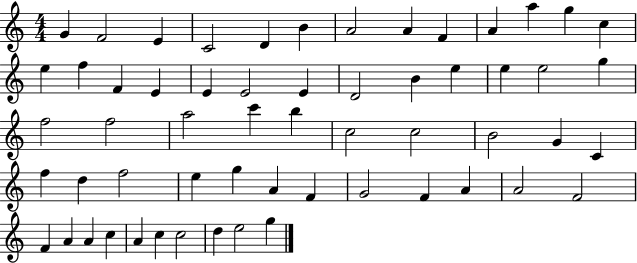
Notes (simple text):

G4/q F4/h E4/q C4/h D4/q B4/q A4/h A4/q F4/q A4/q A5/q G5/q C5/q E5/q F5/q F4/q E4/q E4/q E4/h E4/q D4/h B4/q E5/q E5/q E5/h G5/q F5/h F5/h A5/h C6/q B5/q C5/h C5/h B4/h G4/q C4/q F5/q D5/q F5/h E5/q G5/q A4/q F4/q G4/h F4/q A4/q A4/h F4/h F4/q A4/q A4/q C5/q A4/q C5/q C5/h D5/q E5/h G5/q